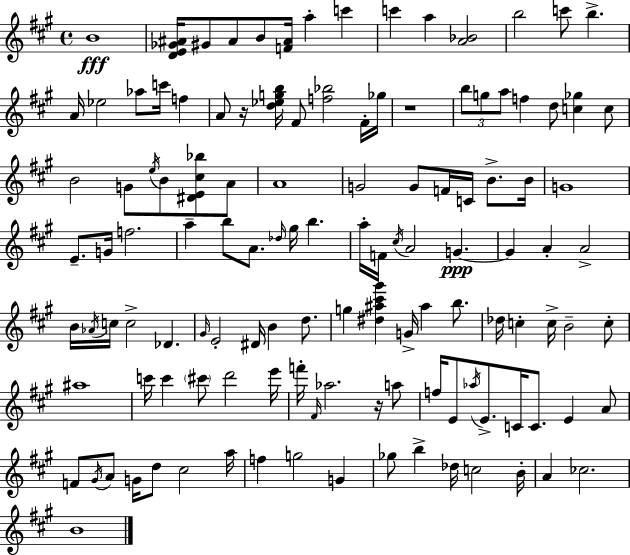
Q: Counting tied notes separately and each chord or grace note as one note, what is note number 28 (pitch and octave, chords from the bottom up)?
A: A5